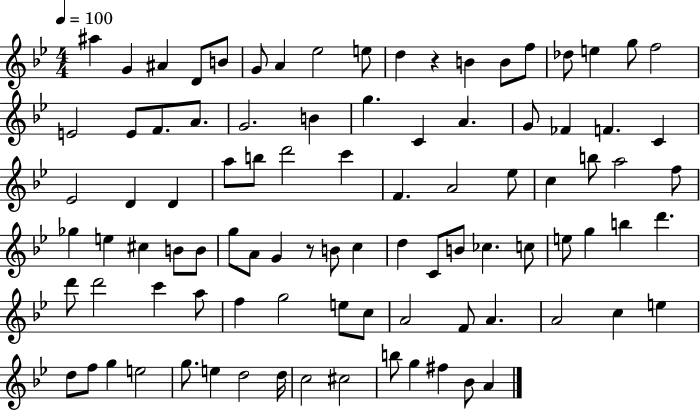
X:1
T:
M:4/4
L:1/8
Q:1/4=100
K:Bb
^a2 G2 ^A2 D =B | G A2 e4 =e | d2 z2 =B2 =B f | _d =e2 g f4 |
=E4 =E F3/2 A3/2 | G6 =B2 | g3 C2 A3 | G _F2 =F3 C2 |
E4 D2 D2 | a =b d'4 c'2 | F3 A4 e | c2 =b a4 f |
_g2 =e2 ^c2 =B =B | g A G2 z =B c2 | d2 C =B _c3 =c | =e g2 =b2 d'3 |
d' d'4 c'2 a | f2 g4 =e c | A4 F A3 | A4 c2 =e2 |
d f g2 =e4 | g3/2 =e2 d4 d/2 | c4 ^c4 | =b g2 ^f2 _B A2 |]